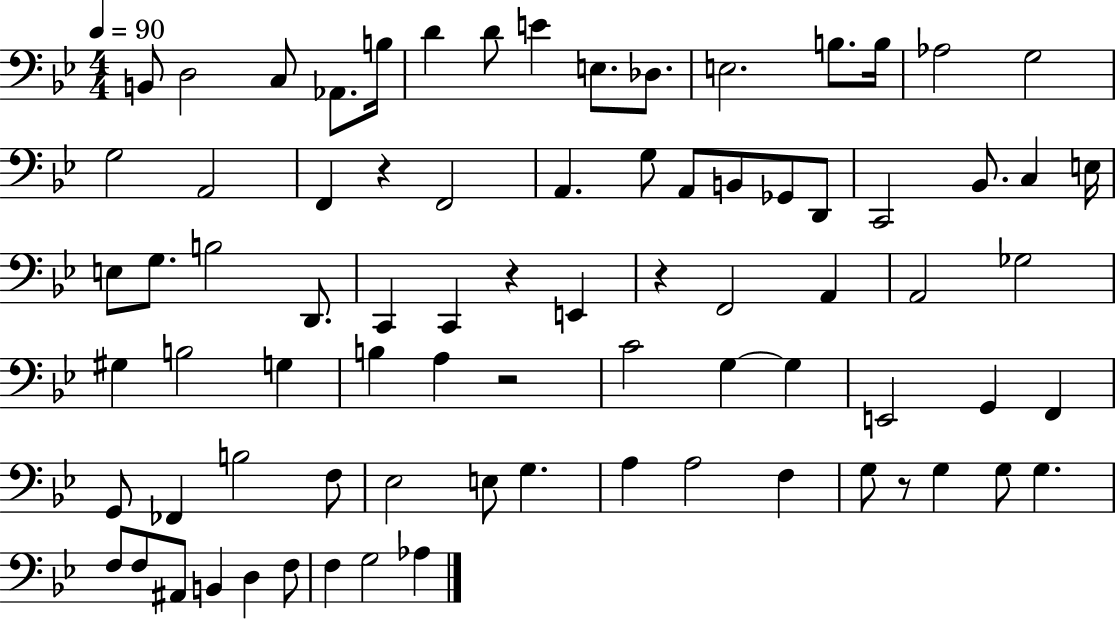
B2/e D3/h C3/e Ab2/e. B3/s D4/q D4/e E4/q E3/e. Db3/e. E3/h. B3/e. B3/s Ab3/h G3/h G3/h A2/h F2/q R/q F2/h A2/q. G3/e A2/e B2/e Gb2/e D2/e C2/h Bb2/e. C3/q E3/s E3/e G3/e. B3/h D2/e. C2/q C2/q R/q E2/q R/q F2/h A2/q A2/h Gb3/h G#3/q B3/h G3/q B3/q A3/q R/h C4/h G3/q G3/q E2/h G2/q F2/q G2/e Fb2/q B3/h F3/e Eb3/h E3/e G3/q. A3/q A3/h F3/q G3/e R/e G3/q G3/e G3/q. F3/e F3/e A#2/e B2/q D3/q F3/e F3/q G3/h Ab3/q